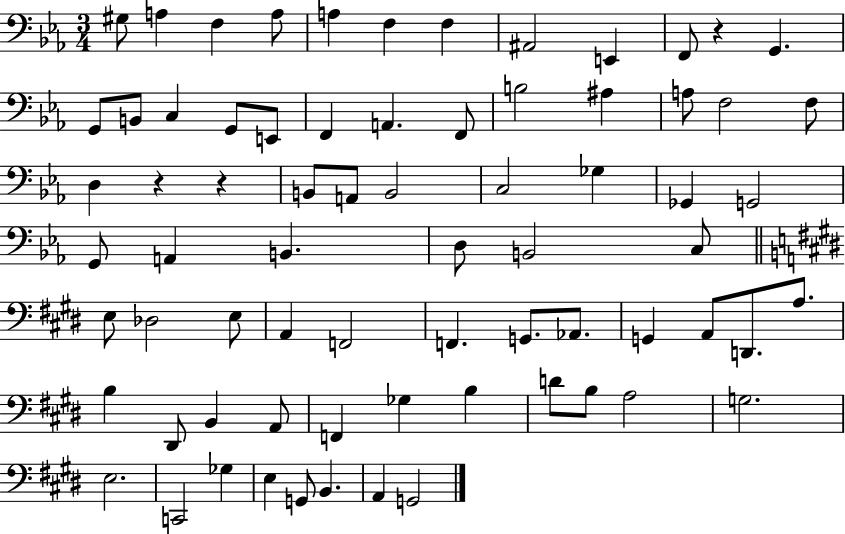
{
  \clef bass
  \numericTimeSignature
  \time 3/4
  \key ees \major
  gis8 a4 f4 a8 | a4 f4 f4 | ais,2 e,4 | f,8 r4 g,4. | \break g,8 b,8 c4 g,8 e,8 | f,4 a,4. f,8 | b2 ais4 | a8 f2 f8 | \break d4 r4 r4 | b,8 a,8 b,2 | c2 ges4 | ges,4 g,2 | \break g,8 a,4 b,4. | d8 b,2 c8 | \bar "||" \break \key e \major e8 des2 e8 | a,4 f,2 | f,4. g,8. aes,8. | g,4 a,8 d,8. a8. | \break b4 dis,8 b,4 a,8 | f,4 ges4 b4 | d'8 b8 a2 | g2. | \break e2. | c,2 ges4 | e4 g,8 b,4. | a,4 g,2 | \break \bar "|."
}